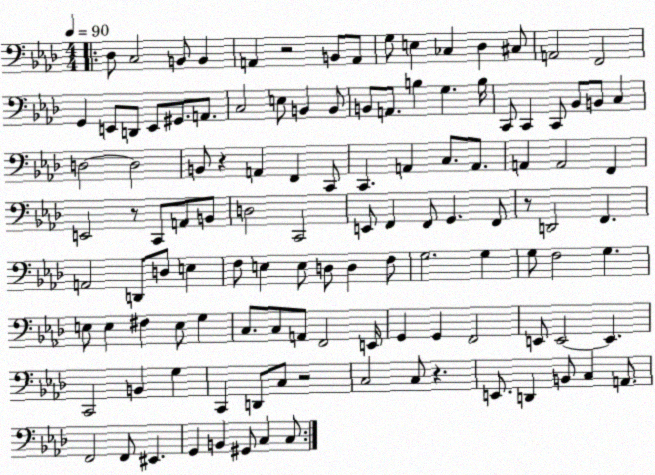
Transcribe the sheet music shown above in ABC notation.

X:1
T:
M:4/4
L:1/8
Q:1/4=90
K:Ab clef=bass
|: D, C,4 =B,, =B,,2 | =A,,2 z4 =B,, =A,, | G, =E,2 _C,2 D,2 ^C, | =A,,4 F,,4 |
G,,2 =E,, =D,, =E,, ^G,,3/2 =A,,3/2 | C,4 =E, =B,,2 =B,, | =B,, =A,,3/2 =B,2 G,3 =B,/2 | C,, C,,2 C,, B,, =B,, C,2 |
=D,4- =D,4 | =B,, z2 =A,,2 F,,2 C,, | C,,3 =A,,2 C,3/2 =A,,3/2 | =A,,2 =A,,4 F,,2 |
=E,,4 z C,, =A,, =B,, | =D,4 C,,4 | =E,, F,,2 F,, G,,3 F,, | z =D,,4 F,,3 |
=A,,4 =D,, =D, =E,2 | F, =E,2 =E, =D, =D,2 F, | G,6 G,2 | G, F,4 G,3 |
=E, =E,2 ^F,2 =E, G,2 | C,3/2 C, =A,, F,,4 =E,,/2 | G,,2 G,,2 F,,4 | =E,, =E,,4- =E,,3 |
C,,4 =B,,2 G,2 | C,,2 =D,, C, z4 | C,4 C, z3 | =E,,3/2 =D,,2 =B,, C,2 =A,,3/2 |
F,,4 F,, ^E,,3 | G,,2 =B,,2 ^G,, C,2 C, :|